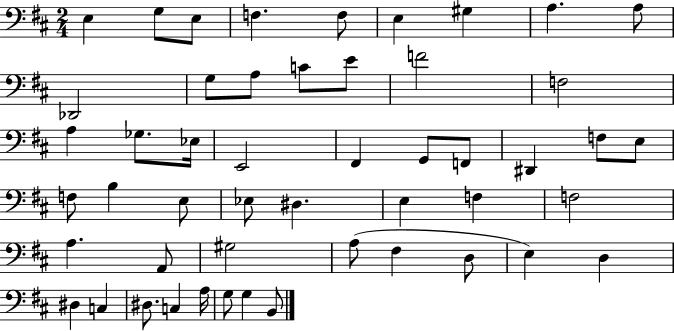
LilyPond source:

{
  \clef bass
  \numericTimeSignature
  \time 2/4
  \key d \major
  e4 g8 e8 | f4. f8 | e4 gis4 | a4. a8 | \break des,2 | g8 a8 c'8 e'8 | f'2 | f2 | \break a4 ges8. ees16 | e,2 | fis,4 g,8 f,8 | dis,4 f8 e8 | \break f8 b4 e8 | ees8 dis4. | e4 f4 | f2 | \break a4. a,8 | gis2 | a8( fis4 d8 | e4) d4 | \break dis4 c4 | dis8. c4 a16 | g8 g4 b,8 | \bar "|."
}